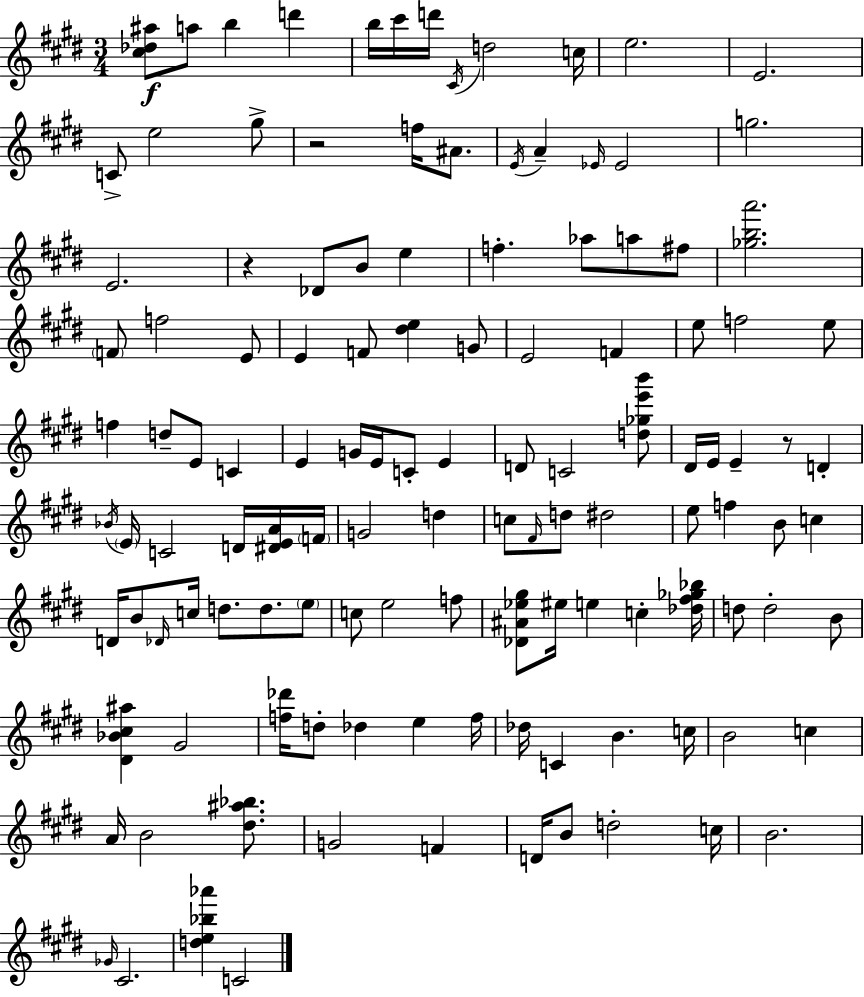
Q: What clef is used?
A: treble